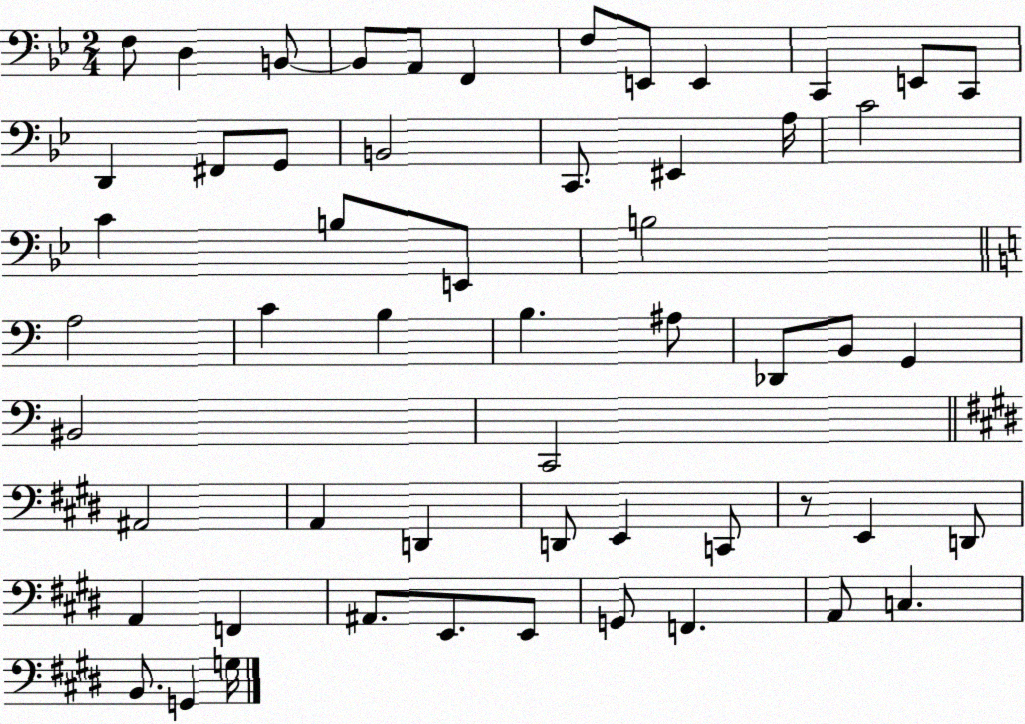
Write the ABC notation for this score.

X:1
T:
M:2/4
L:1/8
K:Bb clef=bass
F, D,2 =B,,- | =B,, A,, F,,2 | F, =E,, =E,,2 | C,,2 =E,, C,, |
D,,2 ^F,, G,, | =B,,4 | C,,3/2 ^E,,2 A,/2 | C4 |
C2 =B, =E,, | =B,4 ||
K:Am clef=bass
A,4 | C2 B,2 | B,3 ^A, | _D,, B,, G,,2 |
^B,,4 | C,,4 ||
K:E clef=bass
^A,,4 | A,,2 =D,,2 | =D,, E,,2 =C,, | z E,,2 =D,, |
A,,2 =F,,2 | ^A,,3/2 E,,3/2 E,, | =G,, =F,,3 | A,, =C,3 |
B,,3/2 =G,,2 =G,/2 |]